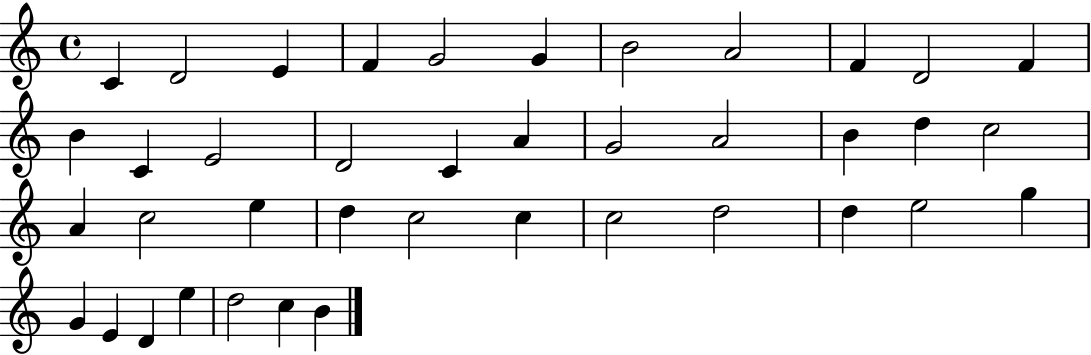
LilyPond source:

{
  \clef treble
  \time 4/4
  \defaultTimeSignature
  \key c \major
  c'4 d'2 e'4 | f'4 g'2 g'4 | b'2 a'2 | f'4 d'2 f'4 | \break b'4 c'4 e'2 | d'2 c'4 a'4 | g'2 a'2 | b'4 d''4 c''2 | \break a'4 c''2 e''4 | d''4 c''2 c''4 | c''2 d''2 | d''4 e''2 g''4 | \break g'4 e'4 d'4 e''4 | d''2 c''4 b'4 | \bar "|."
}